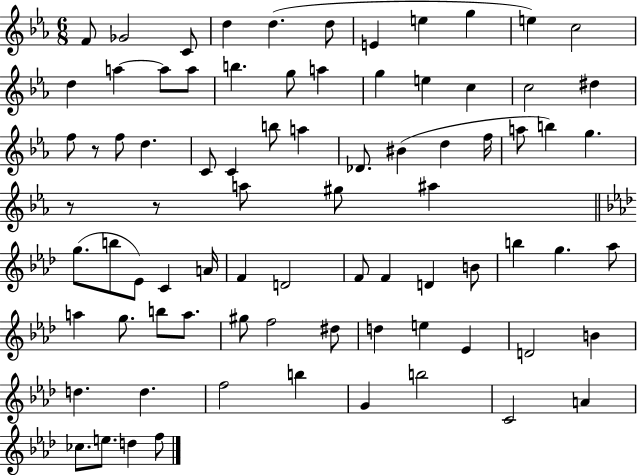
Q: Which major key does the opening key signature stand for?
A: Eb major